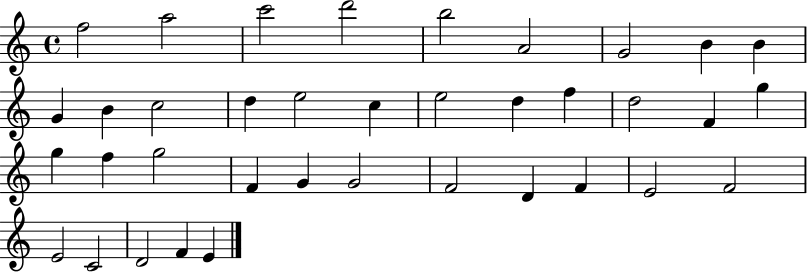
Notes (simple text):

F5/h A5/h C6/h D6/h B5/h A4/h G4/h B4/q B4/q G4/q B4/q C5/h D5/q E5/h C5/q E5/h D5/q F5/q D5/h F4/q G5/q G5/q F5/q G5/h F4/q G4/q G4/h F4/h D4/q F4/q E4/h F4/h E4/h C4/h D4/h F4/q E4/q